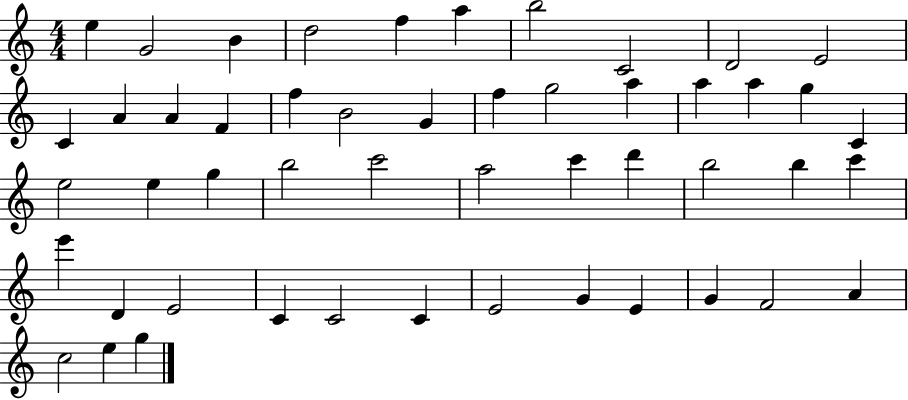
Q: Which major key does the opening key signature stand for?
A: C major